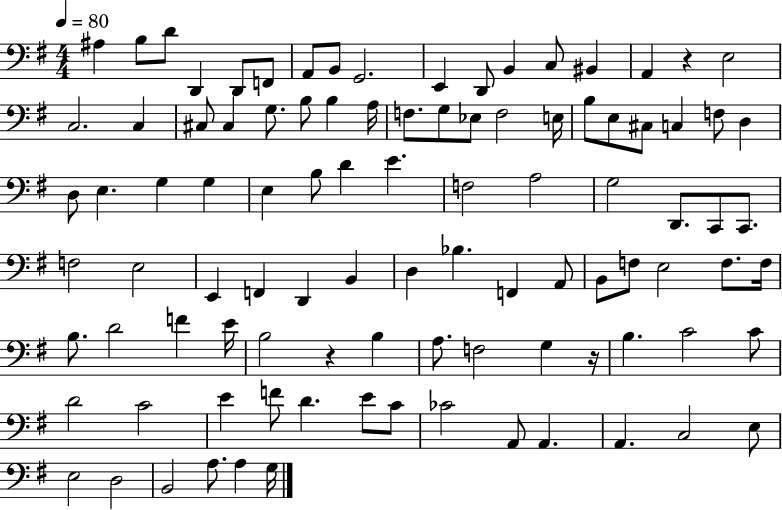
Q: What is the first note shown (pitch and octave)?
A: A#3